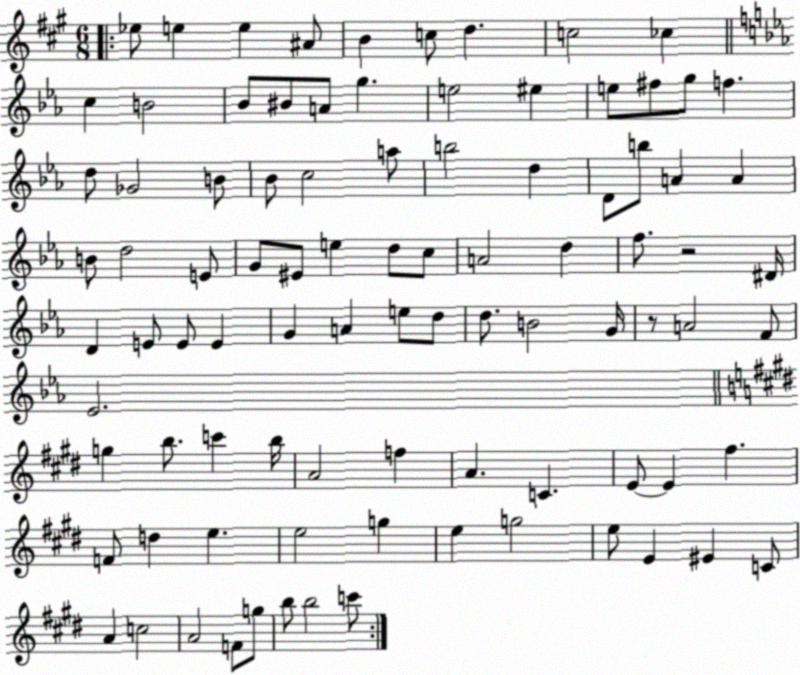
X:1
T:
M:6/8
L:1/8
K:A
|: _e =e2 =e2 ^A | B2 =c d3 | =c4 _c2 ||
K:Eb
c2 =B4 | B ^B =A g3 | =e4 ^e2 | =e ^f g =f3 |
d _G4 =B | B c4 =a | =b4 d2 | D =b =A2 =A2 |
=B d4 =E | G ^E =e2 d c | =A4 d2 | f3/2 z4 ^D/2 |
D2 =E =E =E2 | G2 =A2 =e d | d3/2 =B4 G/2 | z =A4 F |
E6 ||
K:E
=g2 b3/2 =c'2 b/2 | A4 =f2 | A3 =C3 | E- E2 f3 |
=F =d2 e3 | e4 =g2 | e2 =g4 | e E2 ^E2 =C |
A2 =c4 | A4 =F =g | b b4 =c' :|